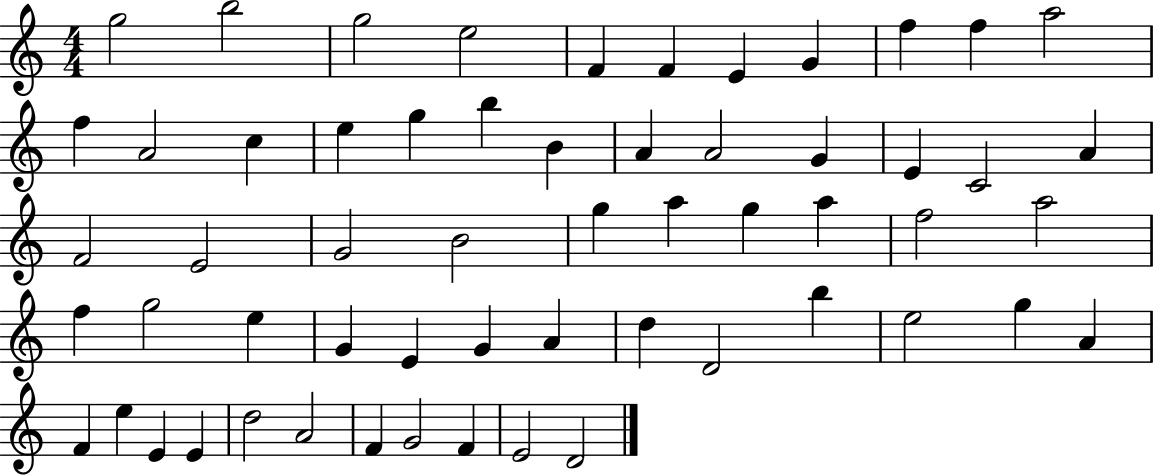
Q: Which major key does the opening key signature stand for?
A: C major